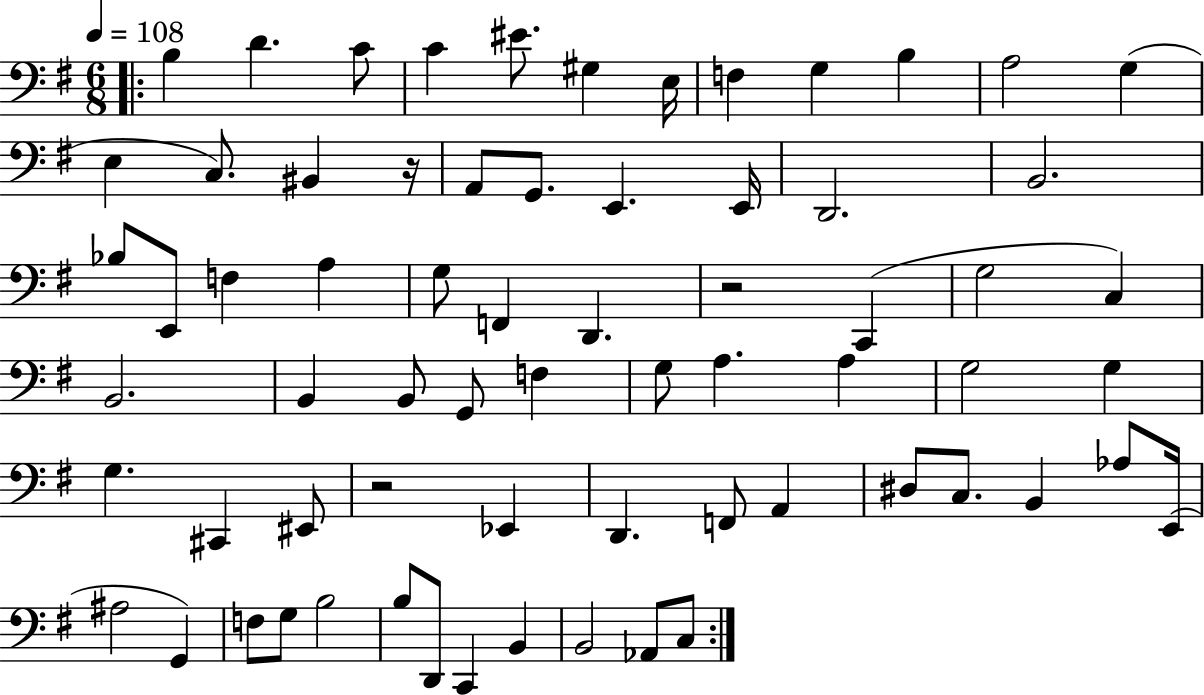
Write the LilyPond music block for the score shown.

{
  \clef bass
  \numericTimeSignature
  \time 6/8
  \key g \major
  \tempo 4 = 108
  \repeat volta 2 { \bar ".|:" b4 d'4. c'8 | c'4 eis'8. gis4 e16 | f4 g4 b4 | a2 g4( | \break e4 c8.) bis,4 r16 | a,8 g,8. e,4. e,16 | d,2. | b,2. | \break bes8 e,8 f4 a4 | g8 f,4 d,4. | r2 c,4( | g2 c4) | \break b,2. | b,4 b,8 g,8 f4 | g8 a4. a4 | g2 g4 | \break g4. cis,4 eis,8 | r2 ees,4 | d,4. f,8 a,4 | dis8 c8. b,4 aes8 e,16( | \break ais2 g,4) | f8 g8 b2 | b8 d,8 c,4 b,4 | b,2 aes,8 c8 | \break }
}